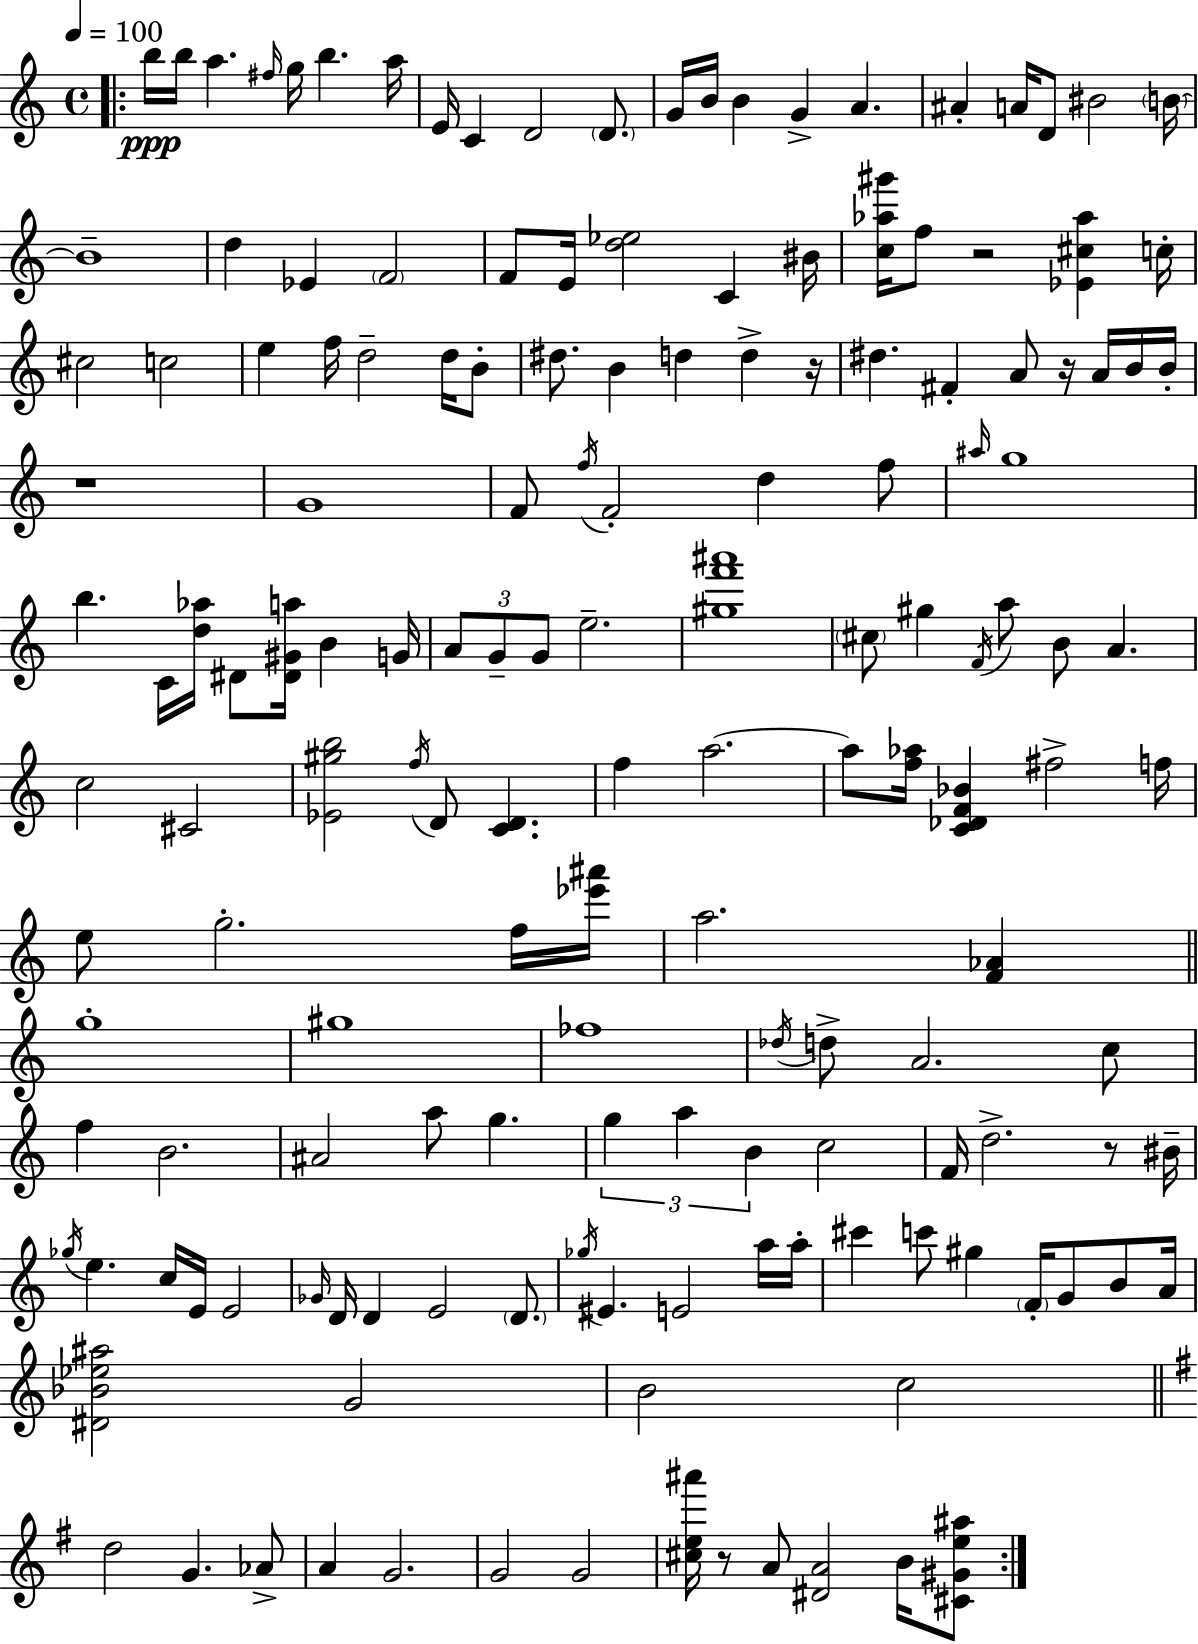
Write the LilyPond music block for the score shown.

{
  \clef treble
  \time 4/4
  \defaultTimeSignature
  \key a \minor
  \tempo 4 = 100
  \repeat volta 2 { \bar ".|:" b''16\ppp b''16 a''4. \grace { fis''16 } g''16 b''4. a''16 | e'16 c'4 d'2 \parenthesize d'8. | g'16 b'16 b'4 g'4-> a'4. | ais'4-. a'16 d'8 bis'2 \parenthesize b'16~ | \break b'1-- | d''4 ees'4 \parenthesize f'2 | f'8 e'16 <d'' ees''>2 c'4 bis'16 | <c'' aes'' gis'''>16 f''8 r2 <ees' cis'' aes''>4 c''16-. | \break cis''2 c''2 | e''4 f''16 d''2-- d''16 b'8-. | dis''8. b'4 d''4 d''4-> r16 | dis''4. fis'4-. a'8 r16 a'16 b'16 b'16-. | \break r1 | g'1 | f'8 \acciaccatura { f''16 } f'2-. d''4 f''8 | \grace { ais''16 } g''1 | \break b''4. c'16 <d'' aes''>16 dis'8 <dis' gis' a''>16 b'4 g'16 | \tuplet 3/2 { a'8 g'8-- g'8 } e''2.-- | <gis'' f''' ais'''>1 | \parenthesize cis''8 gis''4 \acciaccatura { f'16 } a''8 b'8 a'4. | \break c''2 cis'2 | <ees' gis'' b''>2 \acciaccatura { f''16 } d'8 <c' d'>4. | f''4 a''2.~ | a''8 <f'' aes''>16 <c' des' f' bes'>4 fis''2-> f''16 | \break e''8 g''2.-. f''16 <ees''' ais'''>16 | a''2. <f' aes'>4 | \bar "||" \break \key c \major g''1-. | gis''1 | fes''1 | \acciaccatura { des''16 } d''8-> a'2. c''8 | \break f''4 b'2. | ais'2 a''8 g''4. | \tuplet 3/2 { g''4 a''4 b'4 } c''2 | f'16 d''2.-> r8 bis'16-- | \break \acciaccatura { ges''16 } e''4. c''16 e'16 e'2 | \grace { ges'16 } d'16 d'4 e'2 \parenthesize d'8. | \acciaccatura { ges''16 } eis'4. e'2 a''16 a''16-. | cis'''4 c'''8 gis''4 \parenthesize f'16-. g'8 b'8 a'16 | \break <dis' bes' ees'' ais''>2 g'2 | b'2 c''2 | \bar "||" \break \key e \minor d''2 g'4. aes'8-> | a'4 g'2. | g'2 g'2 | <cis'' e'' ais'''>16 r8 a'8 <dis' a'>2 b'16 <cis' gis' e'' ais''>8 | \break }
}